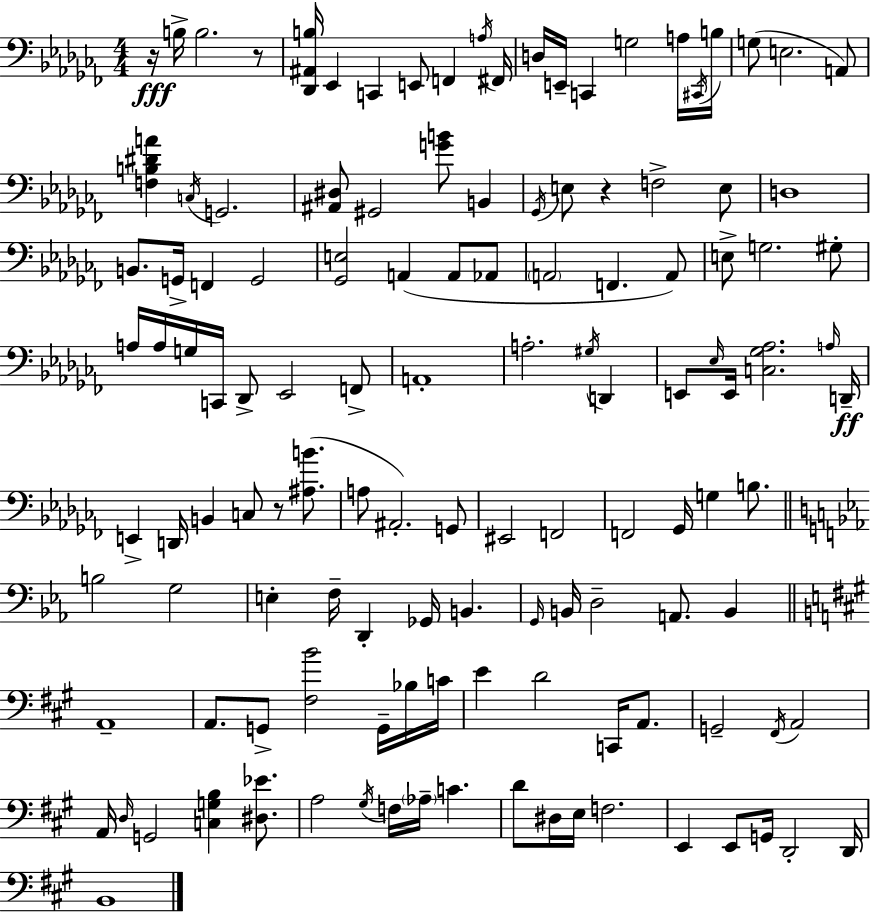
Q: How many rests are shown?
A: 4